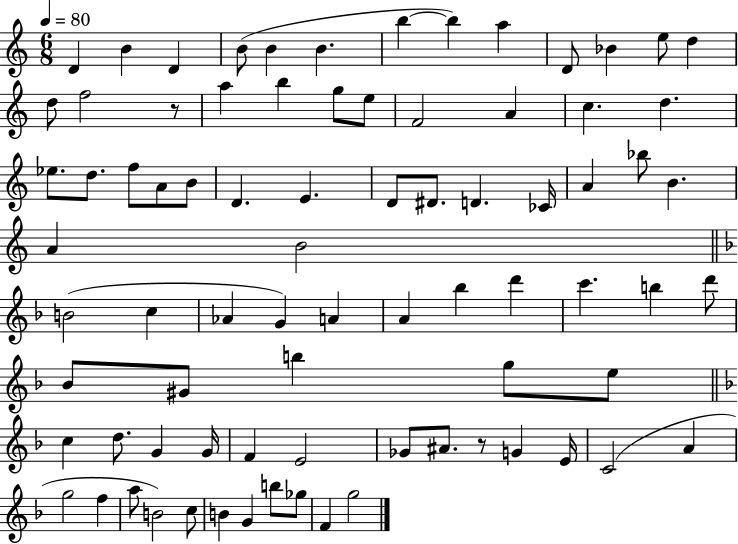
D4/q B4/q D4/q B4/e B4/q B4/q. B5/q B5/q A5/q D4/e Bb4/q E5/e D5/q D5/e F5/h R/e A5/q B5/q G5/e E5/e F4/h A4/q C5/q. D5/q. Eb5/e. D5/e. F5/e A4/e B4/e D4/q. E4/q. D4/e D#4/e. D4/q. Cb4/s A4/q Bb5/e B4/q. A4/q B4/h B4/h C5/q Ab4/q G4/q A4/q A4/q Bb5/q D6/q C6/q. B5/q D6/e Bb4/e G#4/e B5/q G5/e E5/e C5/q D5/e. G4/q G4/s F4/q E4/h Gb4/e A#4/e. R/e G4/q E4/s C4/h A4/q G5/h F5/q A5/e B4/h C5/e B4/q G4/q B5/e Gb5/e F4/q G5/h